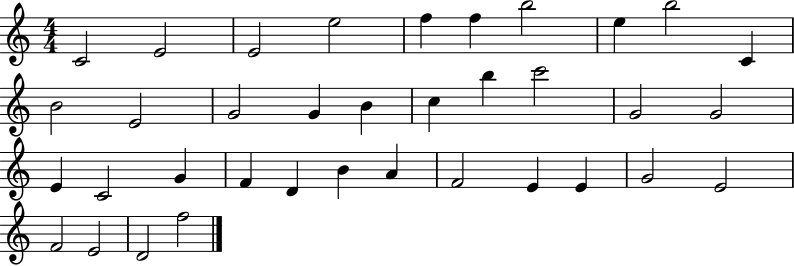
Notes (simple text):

C4/h E4/h E4/h E5/h F5/q F5/q B5/h E5/q B5/h C4/q B4/h E4/h G4/h G4/q B4/q C5/q B5/q C6/h G4/h G4/h E4/q C4/h G4/q F4/q D4/q B4/q A4/q F4/h E4/q E4/q G4/h E4/h F4/h E4/h D4/h F5/h